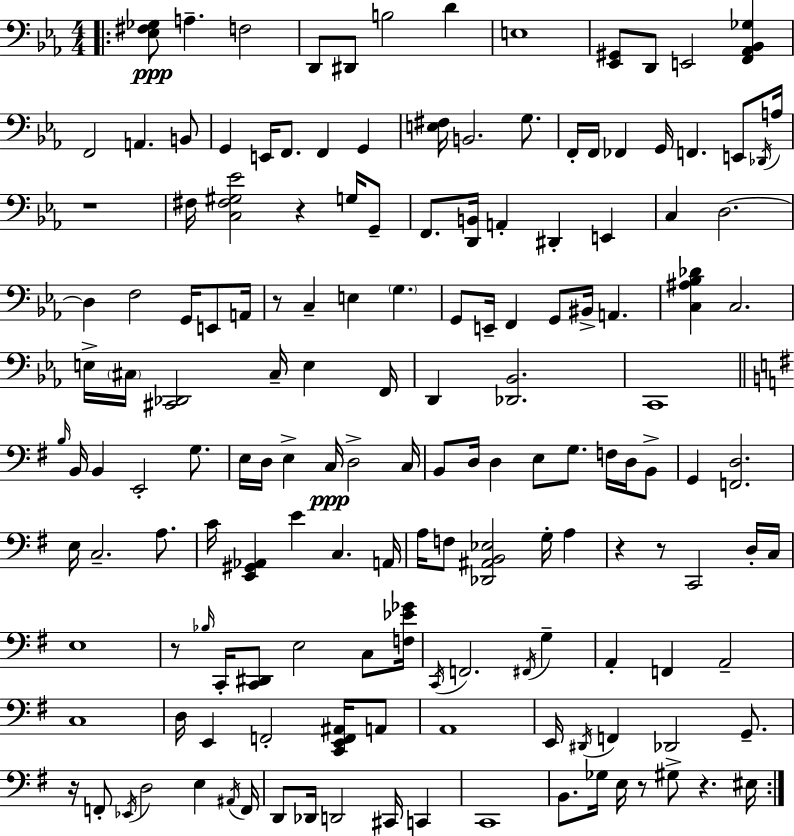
X:1
T:
M:4/4
L:1/8
K:Eb clef=bass
|: !ppp![E,^F,_G,] !tenuto!=A,3 =F,4 | D,, ^D,, =B,4 =D2 | =E,8 | [E,,^G,,] D,, =E,,4 [F,,A,,B,,_G,]2 |
F,,4 =A,,3 =B,, | G,,2 =E,,/2 F,,3/2 F,,2 G,,2 | [=E,^F,]/2 =B,,6 G,3/2 | .F,,/2 F,,/2 _F,,2 G,,/2 =F,,3 =E,, {/_D,,/2} =A,/2 |
z8 | ^F,/2 [C,^F,^G,E]4 z2 =G,/2 !tenuto!=G,, | F,,3/2 [D,,=B,,]/2 .=A,,2 .^D,,2 =E,,2 | C,2 D,6- |
D,2 F,4 G,,/2 =E,, =A,,/2 | z !tenuto!C,2 =E,2 G,3 | G,, !tenuto!=E,,/2 F,,2 G,, !accent!^B,,/2 =A,,3 | [C,^A,B,_D]2 C,6 |
!accent!=E,/2 ^C,/2 [^C,,_D,,]4 !tenuto!^C,/2 =E,2 F,,/2 | D,,2 [_D,,B,,]6 | C,,8 ||
K:Em clef=bass
{B,/2} B,,/2 B,,2 .E,,4 G,3/2 | E,/2 D,/2 !accent!E,2 !ppp!C,/2 !accent!D,4 C,/2 | B,, D,/2 D,2 E, G,3/2 =F,/2 D,/2 !accent!B,, | G,,2 [=F,,D,]6 |
E,/2 !tenuto!C,6 A,3/2 | C/2 [E,,^G,,_A,,]2 E2 C,3 =A,,/2 | A,/2 =F, [_D,,^A,,B,,_E,]4 .G,/2 =A,2 | z2 z C,,4 .D,/2 C,/2 |
E,8 | z {_B,/2} .C,,/2 [C,,^D,,] E,4 C, [=F,_E_G]/2 | {/C,,/2} =F,,6 {/^F,,/2} !tenuto!G,2 | .A,,2 =F,,2 !tenuto!A,,4 |
C,8 | D,/2 E,,2 .=F,,4 [C,,E,,=F,,^A,,]/2 =A,, | A,,8 | E,,/2 {/^D,,/2} =F,,2 _D,,4 !tenuto!G,,3/2 |
z/2 .=F,, {/_E,,/2} D,4 =E,2 {/^A,,/2} =F,,/2 | D,, _D,,/2 =D,,4 ^C,,/2 =C,,2 | C,,8 | B,,3/2 _G,/2 E,/2 z !accent!^G, z3 ^E,/2 :|